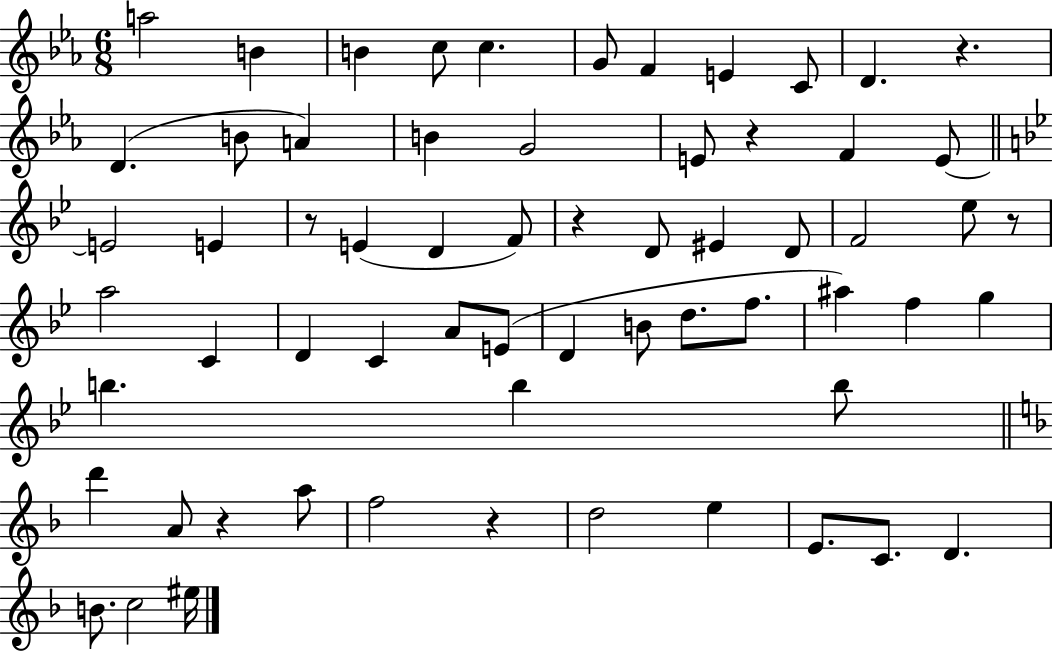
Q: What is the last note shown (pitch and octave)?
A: E#5